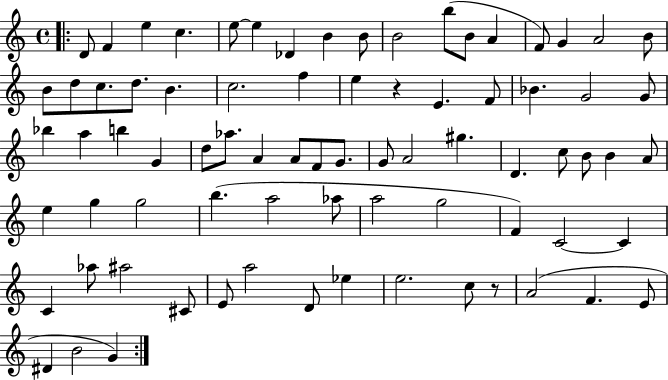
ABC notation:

X:1
T:
M:C
L:1/8
K:C
|: D F2 e2 c3 | e- e2 _D2 B2 B | B4 (b B A2 | F) G2 A4 B |
B d c3/2 d3/2 B3 | c6 f2 | e2 z2 E3 F | _B3 G4 G |
_b2 a2 =b2 G2 | d _a3/2 =A2 =A F G3/2 | G A4 ^g3 | D3 c B B2 A |
e2 g2 g4 | (b3 a4 _a | a4 g4 | F2) C4- C2 |
C2 _a ^a4 ^C | E a4 D _e2 | e6 c z | (A4 F3 E |
^D2 B4 G2) :|